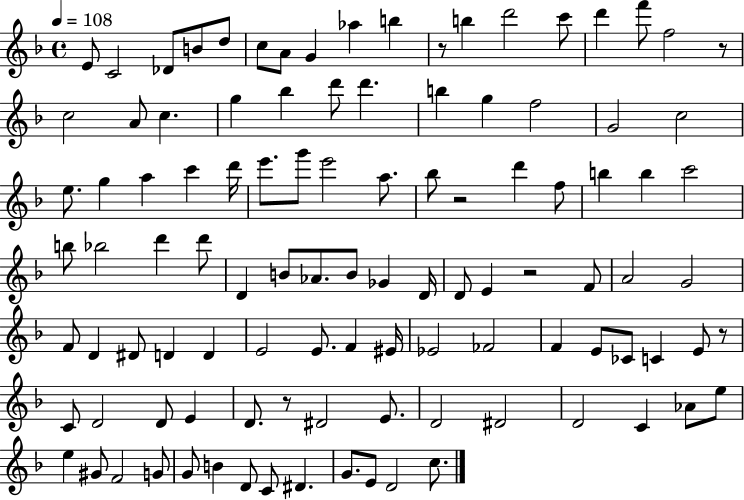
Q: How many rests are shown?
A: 6